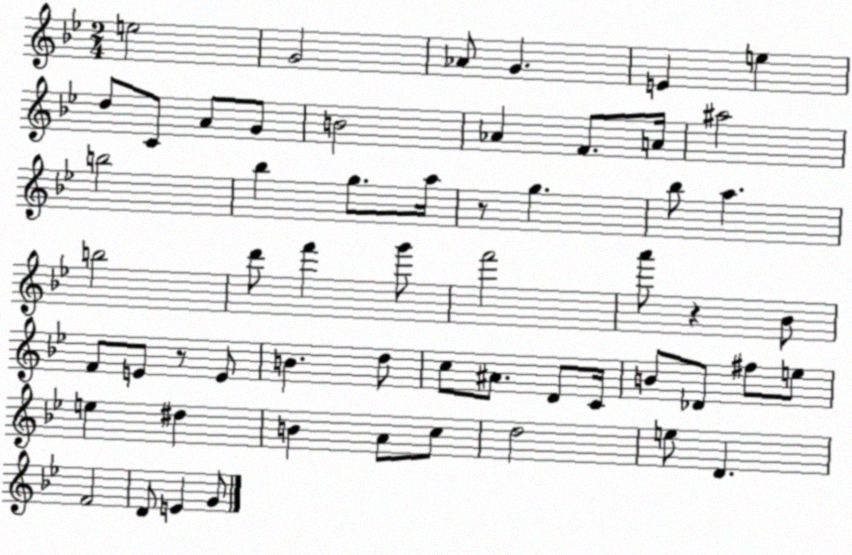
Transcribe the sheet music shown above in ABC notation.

X:1
T:
M:2/4
L:1/8
K:Bb
=e4 | G4 | _A G3 | =E2 =e2 |
d C A G | =B4 | _A2 F3/2 =A/2 | ^a4 |
=b4 | b2 g3/2 a/2 | z g3 | b a3 |
=b4 | d' f'2 g' | f'4 | a' z2 B |
F =E z =E | =B3 d | c ^A3/2 D C/2 | =B _D ^f =e |
=e2 ^d2 | =B2 A c | d4 | =e D3 |
F4 | D =E2 G |]